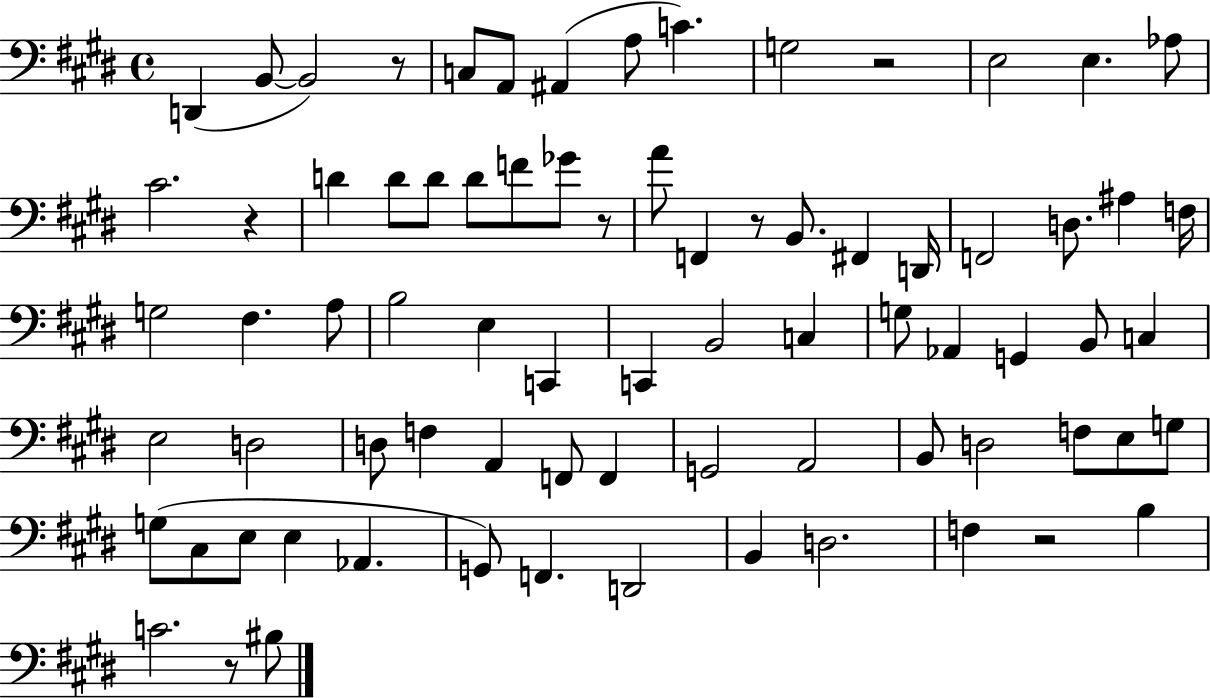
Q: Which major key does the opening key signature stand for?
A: E major